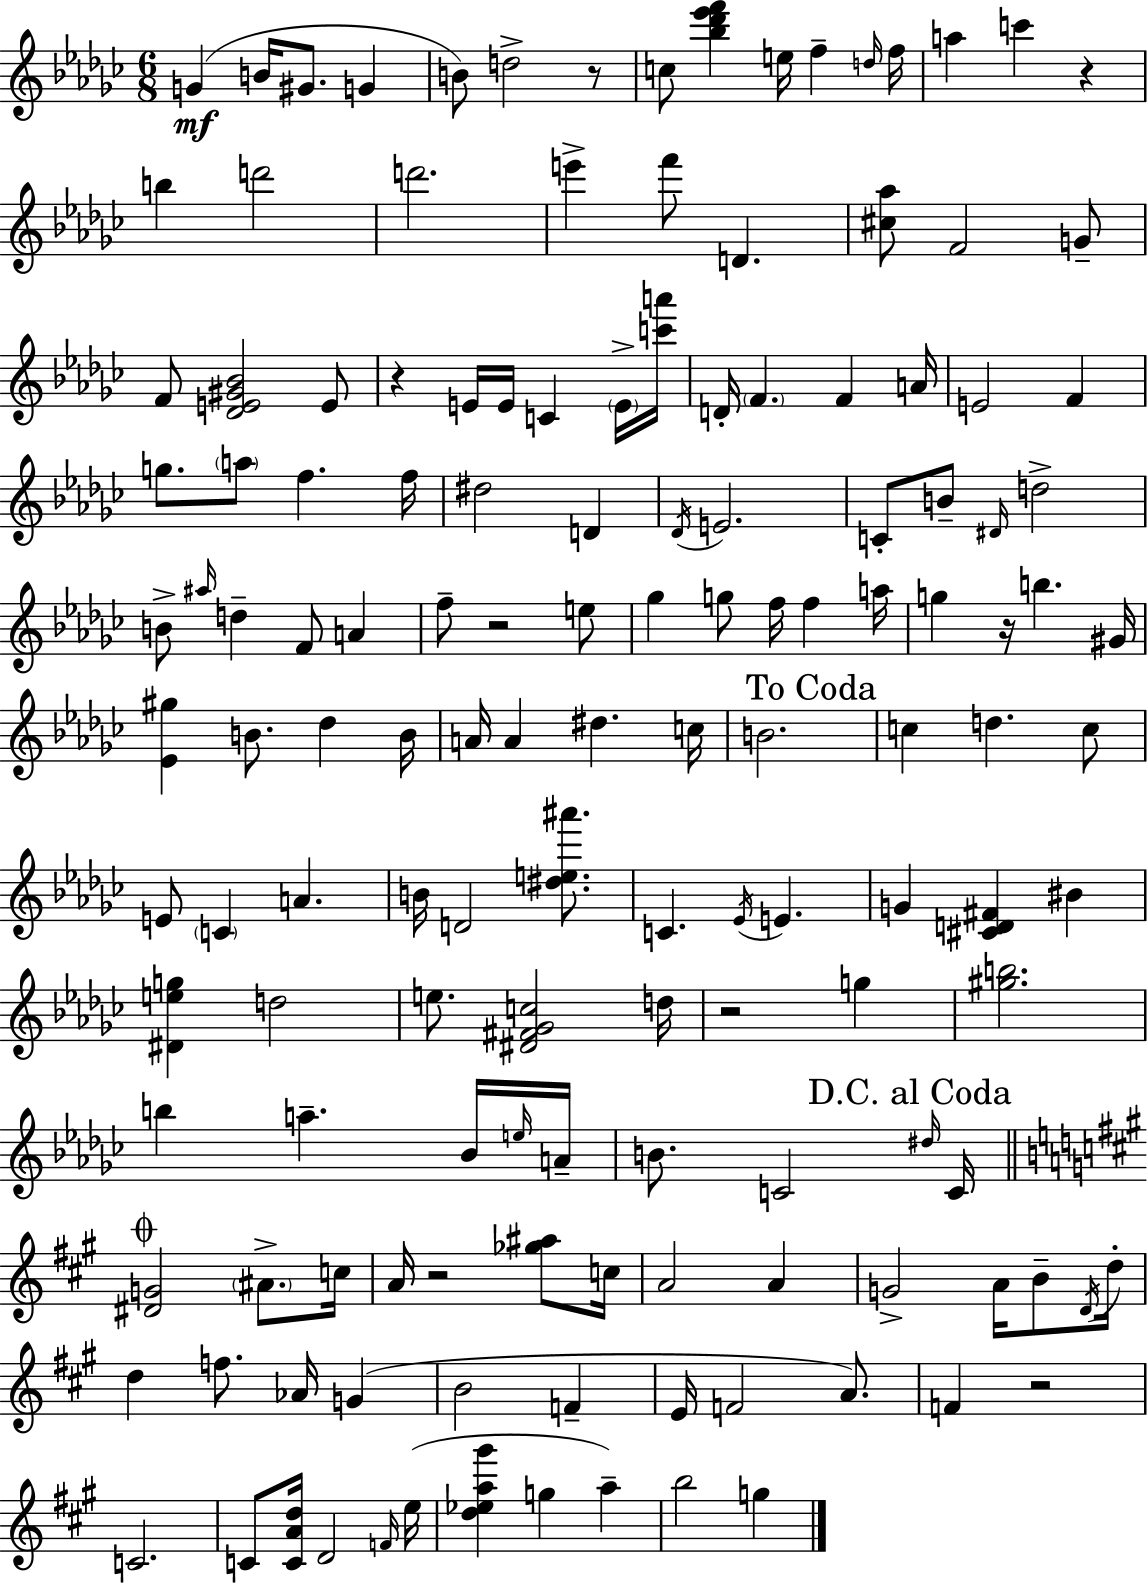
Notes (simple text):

G4/q B4/s G#4/e. G4/q B4/e D5/h R/e C5/e [Bb5,Db6,Eb6,F6]/q E5/s F5/q {D5/s} F5/s A5/q C6/q R/q B5/q D6/h D6/h. E6/q F6/e D4/q. [C#5,Ab5]/e F4/h G4/e F4/e [Db4,E4,G#4,Bb4]/h E4/e R/q E4/s E4/s C4/q E4/s [C6,A6]/s D4/s F4/q. F4/q A4/s E4/h F4/q G5/e. A5/e F5/q. F5/s D#5/h D4/q {Db4/s} E4/h. C4/e B4/e {D#4/s} D5/h B4/e {A#5/s} D5/q F4/e A4/q F5/e R/h E5/e Gb5/q G5/e F5/s F5/q A5/s G5/q R/s B5/q. G#4/s [Eb4,G#5]/q B4/e. Db5/q B4/s A4/s A4/q D#5/q. C5/s B4/h. C5/q D5/q. C5/e E4/e C4/q A4/q. B4/s D4/h [D#5,E5,A#6]/e. C4/q. {Eb4/s} E4/q. G4/q [C#4,D4,F#4]/q B#4/q [D#4,E5,G5]/q D5/h E5/e. [D#4,F#4,Gb4,C5]/h D5/s R/h G5/q [G#5,B5]/h. B5/q A5/q. Bb4/s {E5/s} A4/s B4/e. C4/h {D#5/s} C4/s [D#4,G4]/h A#4/e. C5/s A4/s R/h [Gb5,A#5]/e C5/s A4/h A4/q G4/h A4/s B4/e {D4/s} D5/s D5/q F5/e. Ab4/s G4/q B4/h F4/q E4/s F4/h A4/e. F4/q R/h C4/h. C4/e [C4,A4,D5]/s D4/h {F4/s} E5/s [D5,Eb5,A5,G#6]/q G5/q A5/q B5/h G5/q